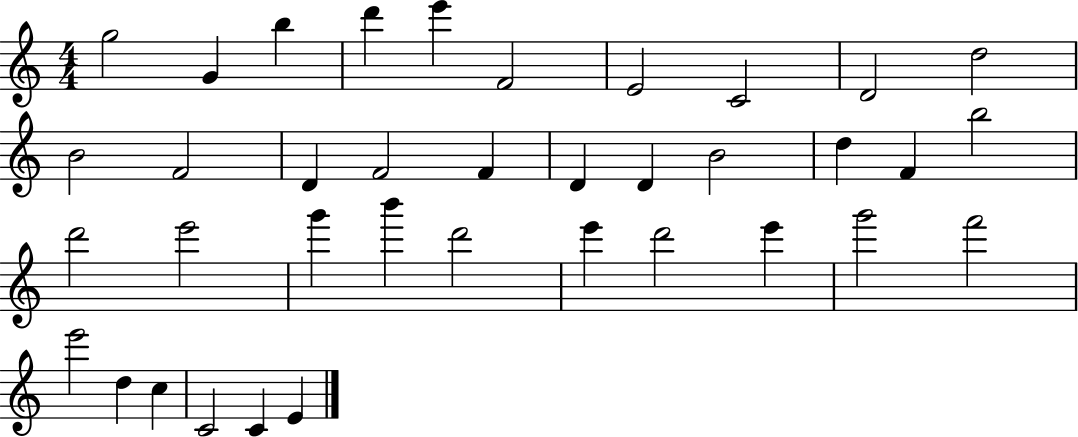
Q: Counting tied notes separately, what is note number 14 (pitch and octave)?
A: F4